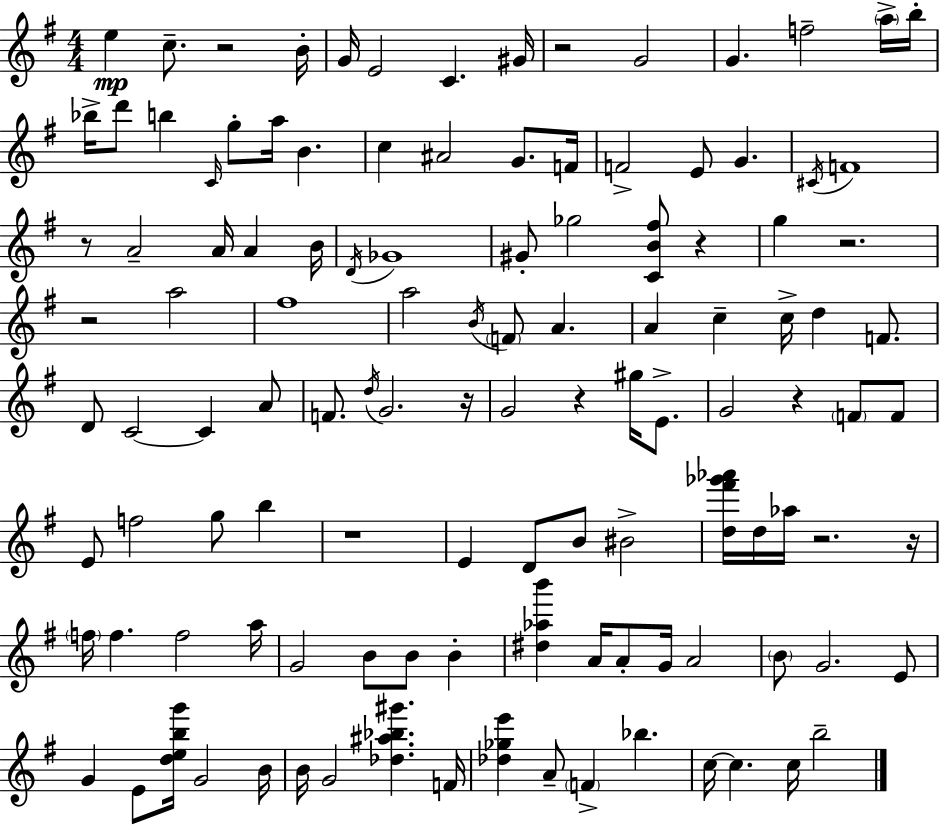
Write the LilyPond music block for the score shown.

{
  \clef treble
  \numericTimeSignature
  \time 4/4
  \key e \minor
  e''4\mp c''8.-- r2 b'16-. | g'16 e'2 c'4. gis'16 | r2 g'2 | g'4. f''2-- \parenthesize a''16-> b''16-. | \break bes''16-> d'''8 b''4 \grace { c'16 } g''8-. a''16 b'4. | c''4 ais'2 g'8. f'16 | f'2-> e'8 g'4. | \acciaccatura { cis'16 } f'1 | \break r8 a'2-- a'16 a'4 b'16 | \acciaccatura { d'16 } ges'1 | gis'8-. ges''2 <c' b' fis''>8 r4 | g''4 r2. | \break r2 a''2 | fis''1 | a''2 \acciaccatura { b'16 } \parenthesize f'8 a'4. | a'4 c''4-- c''16-> d''4 f'8. | \break d'8 c'2~ c'4 a'8 | f'8. \acciaccatura { d''16 } g'2. r16 | g'2 r4 gis''16 e'8.-> | g'2 r4 \parenthesize f'8 f'8 | \break e'8 f''2 g''8 b''4 | r1 | e'4 d'8 b'8 bis'2-> | <d'' fis''' ges''' aes'''>16 d''16 aes''16 r2. r16 | \break \parenthesize f''16 f''4. f''2 a''16 | g'2 b'8 b'8 b'4-. | <dis'' aes'' b'''>4 a'16 a'8-. g'16 a'2 | \parenthesize b'8 g'2. e'8 | \break g'4 e'8 <d'' e'' b'' g'''>16 g'2 b'16 | b'16 g'2 <des'' ais'' bes'' gis'''>4. f'16 | <des'' ges'' e'''>4 a'8-- \parenthesize f'4-> bes''4. | c''16~ c''4. c''16 b''2-- | \break \bar "|."
}